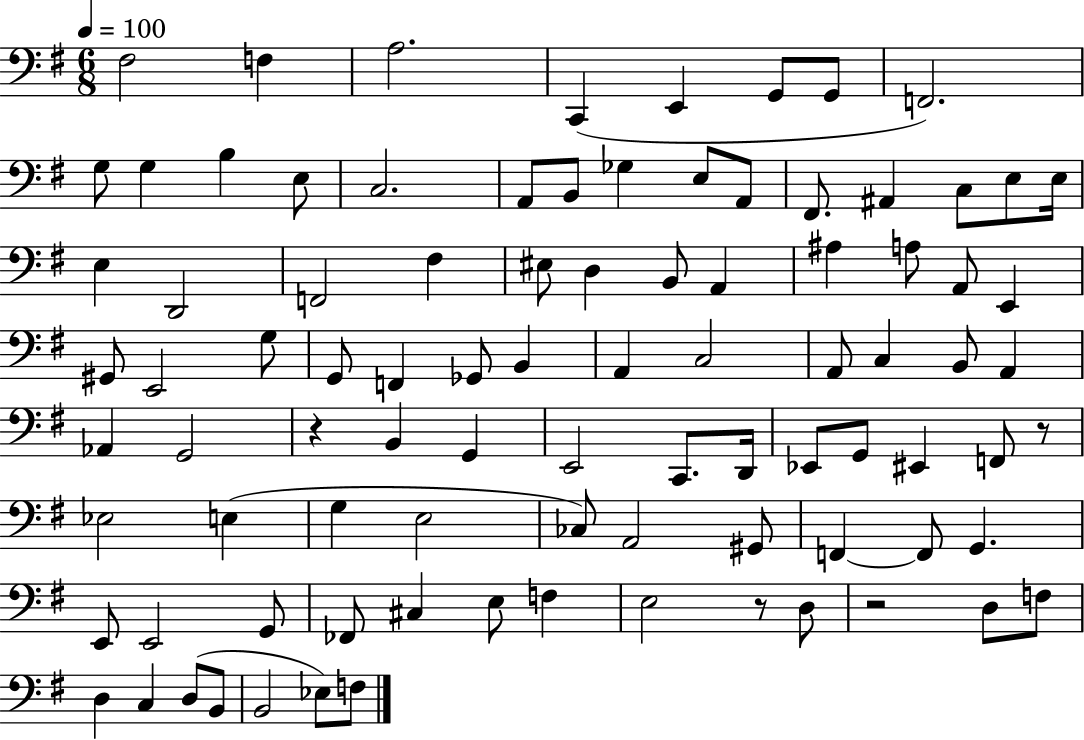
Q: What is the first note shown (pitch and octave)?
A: F#3